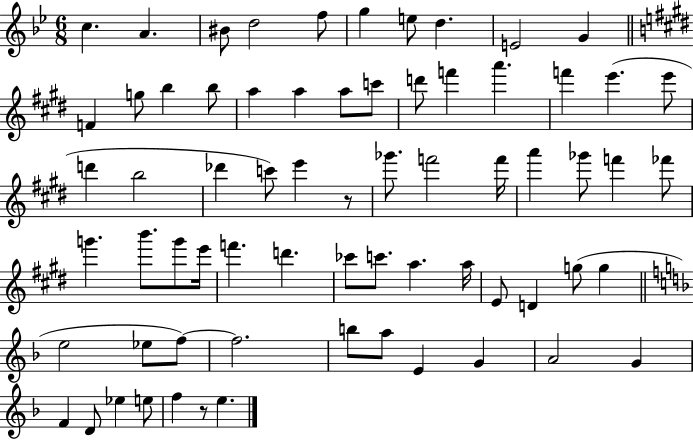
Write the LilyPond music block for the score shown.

{
  \clef treble
  \numericTimeSignature
  \time 6/8
  \key bes \major
  c''4. a'4. | bis'8 d''2 f''8 | g''4 e''8 d''4. | e'2 g'4 | \break \bar "||" \break \key e \major f'4 g''8 b''4 b''8 | a''4 a''4 a''8 c'''8 | d'''8 f'''4 a'''4. | f'''4 e'''4.( e'''8 | \break d'''4 b''2 | des'''4 c'''8) e'''4 r8 | ges'''8. f'''2 f'''16 | a'''4 ges'''8 f'''4 fes'''8 | \break g'''4. b'''8. g'''8 e'''16 | f'''4. d'''4. | ces'''8 c'''8. a''4. a''16 | e'8 d'4 g''8( g''4 | \break \bar "||" \break \key f \major e''2 ees''8 f''8~) | f''2. | b''8 a''8 e'4 g'4 | a'2 g'4 | \break f'4 d'8 ees''4 e''8 | f''4 r8 e''4. | \bar "|."
}